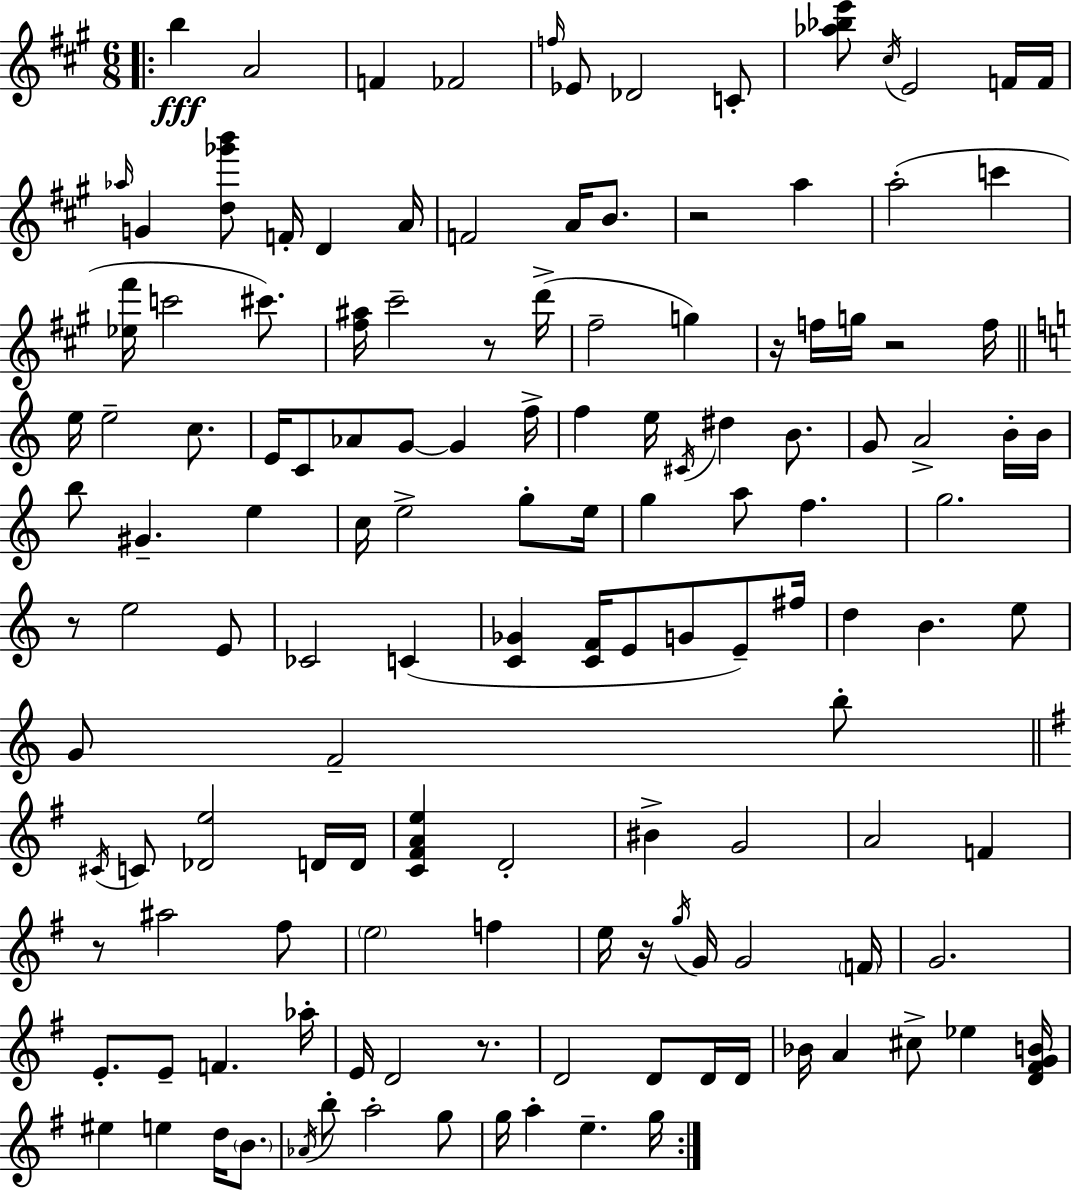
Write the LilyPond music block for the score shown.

{
  \clef treble
  \numericTimeSignature
  \time 6/8
  \key a \major
  \repeat volta 2 { \bar ".|:" b''4\fff a'2 | f'4 fes'2 | \grace { f''16 } ees'8 des'2 c'8-. | <aes'' bes'' e'''>8 \acciaccatura { cis''16 } e'2 f'16 f'16 | \break \grace { aes''16 } g'4 <d'' ges''' b'''>8 f'16-. d'4 a'16 | f'2 a'16 b'8. | r2 a''4 | a''2-.( c'''4 | \break <ees'' fis'''>16 c'''2 cis'''8.) | <fis'' ais''>16 cis'''2-- r8 d'''16->( | fis''2-- g''4) | r16 f''16 g''16 r2 f''16 | \break \bar "||" \break \key c \major e''16 e''2-- c''8. | e'16 c'8 aes'8 g'8~ g'4 f''16-> | f''4 e''16 \acciaccatura { cis'16 } dis''4 b'8. | g'8 a'2-> b'16-. b'16 | \break b''8 gis'4.-- e''4 | c''16 e''2-> g''8-. e''16 | g''4 a''8 f''4. | g''2. | \break r8 e''2 e'8 | ces'2 c'4( | <c' ges'>4 <c' f'>16 e'8 g'8 e'8--) fis''16 | d''4 b'4. e''8 | \break g'8 f'2-- b''8-. | \bar "||" \break \key e \minor \acciaccatura { cis'16 } c'8 <des' e''>2 d'16 d'16 | <c' fis' a' e''>4 d'2-. | bis'4-> g'2 | a'2 f'4 | \break r8 ais''2 fis''8 | \parenthesize e''2 f''4 | e''16 r16 \acciaccatura { g''16 } g'16 g'2 \parenthesize f'16 | g'2. | \break e'8.-. e'8-- f'4. aes''16-. | e'16 d'2 r8. | d'2 d'8 d'16 d'16 | bes'16 a'4 cis''8-> ees''4 <d' fis' g' b'>16 | \break eis''4 e''4 d''16 \parenthesize b'8. | \acciaccatura { aes'16 } b''8-. a''2-. g''8 | g''16 a''4-. e''4.-- g''16 | }
}